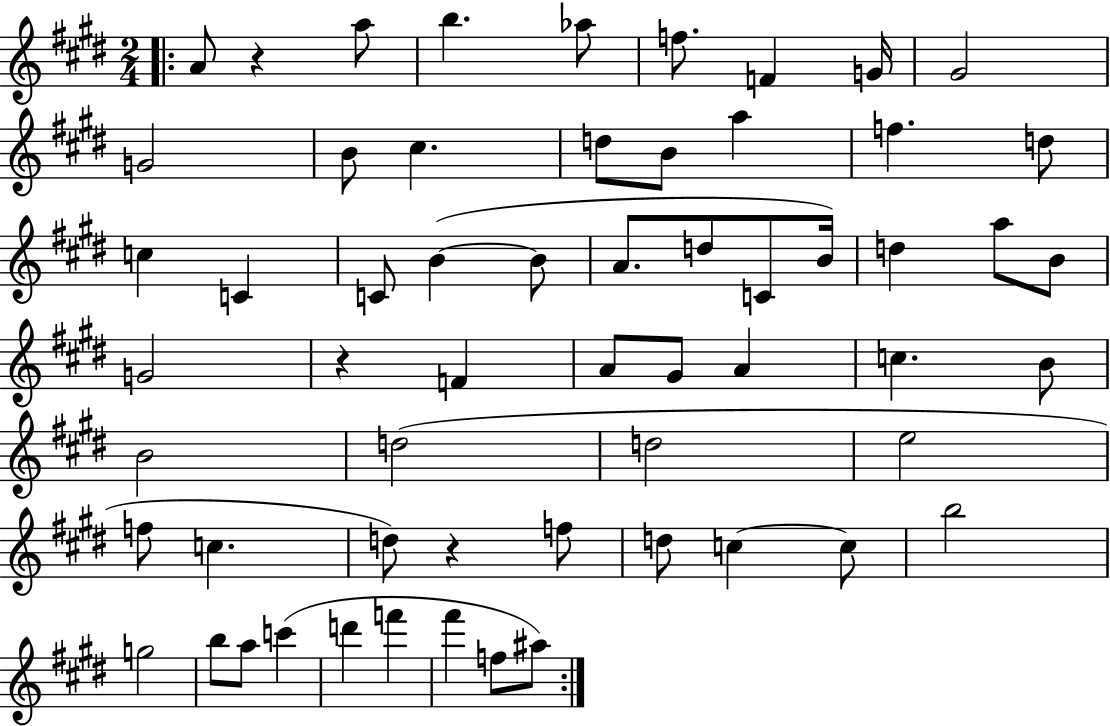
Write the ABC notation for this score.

X:1
T:
M:2/4
L:1/8
K:E
|: A z2 a | b3 _a | =f3/2 =F2 =G/2 | G4 |
=G4 | B c3 | =d B a2 | =f3 =d |
=c2 =C2 | =C (B2- B | A3/2 =d =C B/2) | =d2 a B |
=G4 | z2 =F2 | A G A2 | =c3 B |
B4 | (=d4 | =d4 | e4 |
=f =c3 | =d) z2 =f | =d =c2- =c | b4 |
=g4 | b a (=c'2 | =d'2 =f'2 | f'2 =f ^a) :|